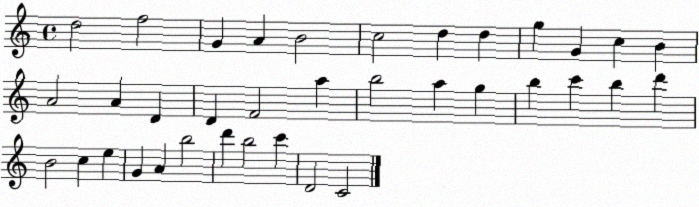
X:1
T:
M:C
L:1/8
K:C
d4 f4 | G2 A2 B4 | c4 d2 d2 | g2 G2 c2 B2 |
A4 A2 D2 | D2 F4 a2 | b4 a2 g2 | b2 c'2 b2 d'2 |
B4 c2 e2 | G2 A2 b4 | d'2 b4 c'2 | D4 C4 |]